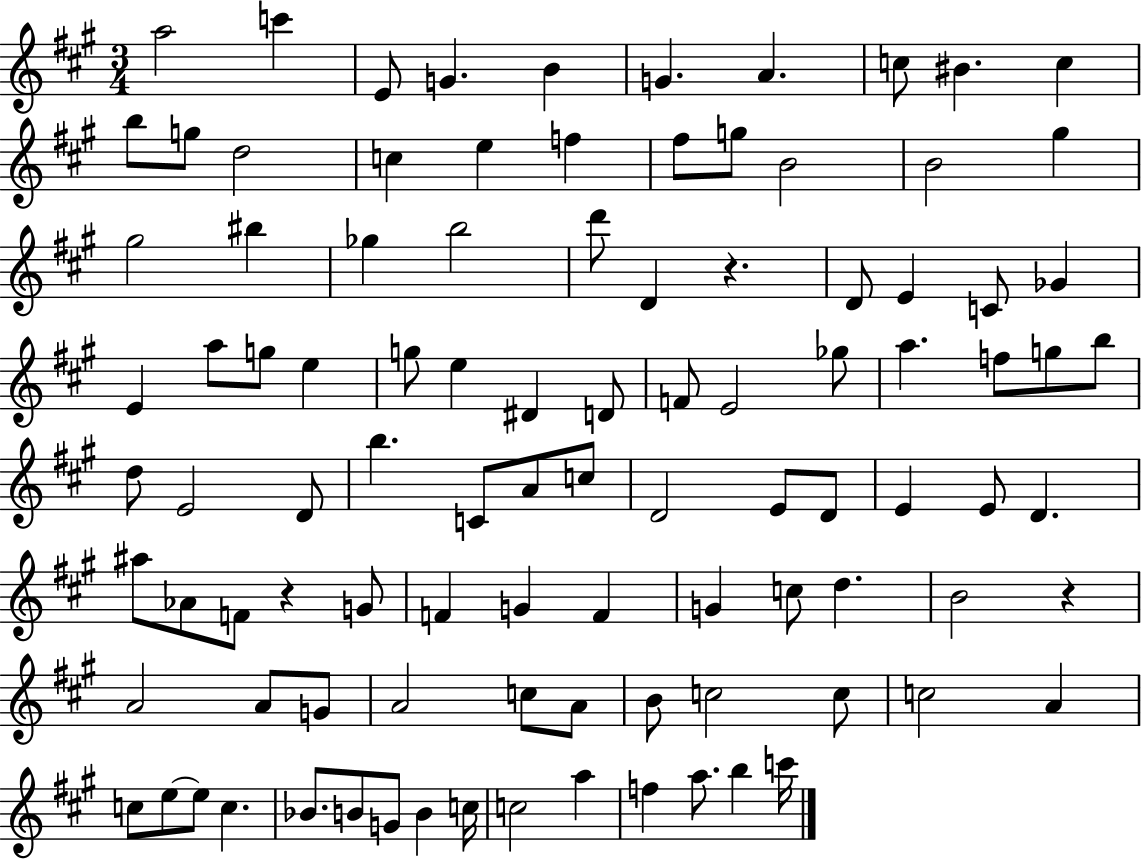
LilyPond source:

{
  \clef treble
  \numericTimeSignature
  \time 3/4
  \key a \major
  a''2 c'''4 | e'8 g'4. b'4 | g'4. a'4. | c''8 bis'4. c''4 | \break b''8 g''8 d''2 | c''4 e''4 f''4 | fis''8 g''8 b'2 | b'2 gis''4 | \break gis''2 bis''4 | ges''4 b''2 | d'''8 d'4 r4. | d'8 e'4 c'8 ges'4 | \break e'4 a''8 g''8 e''4 | g''8 e''4 dis'4 d'8 | f'8 e'2 ges''8 | a''4. f''8 g''8 b''8 | \break d''8 e'2 d'8 | b''4. c'8 a'8 c''8 | d'2 e'8 d'8 | e'4 e'8 d'4. | \break ais''8 aes'8 f'8 r4 g'8 | f'4 g'4 f'4 | g'4 c''8 d''4. | b'2 r4 | \break a'2 a'8 g'8 | a'2 c''8 a'8 | b'8 c''2 c''8 | c''2 a'4 | \break c''8 e''8~ e''8 c''4. | bes'8. b'8 g'8 b'4 c''16 | c''2 a''4 | f''4 a''8. b''4 c'''16 | \break \bar "|."
}